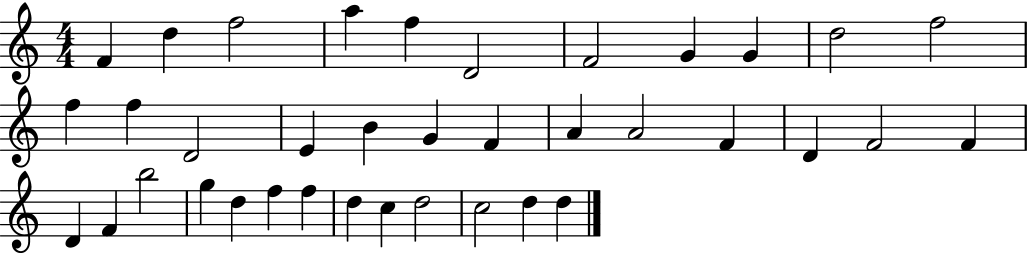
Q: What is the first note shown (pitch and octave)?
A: F4